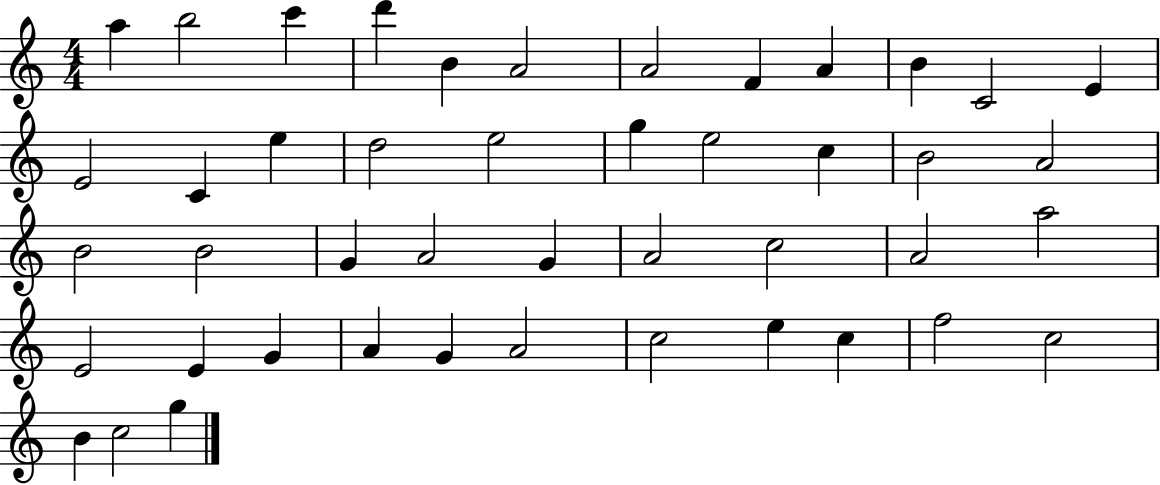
X:1
T:
M:4/4
L:1/8
K:C
a2 b4 c'2 | d'2 B2 A4 | A4 F2 A2 | B2 C4 E2 |
E4 C2 e2 | d4 e4 | g2 e4 c2 | B4 A4 |
B4 B4 | G2 A4 G2 | A4 c4 | A4 a4 |
E4 E2 G2 | A2 G2 A4 | c4 e2 c2 | f4 c4 |
B2 c4 g2 |]